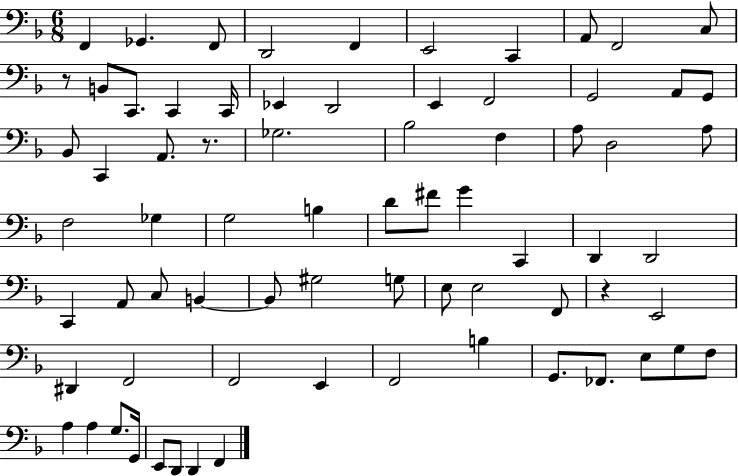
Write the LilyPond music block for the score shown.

{
  \clef bass
  \numericTimeSignature
  \time 6/8
  \key f \major
  f,4 ges,4. f,8 | d,2 f,4 | e,2 c,4 | a,8 f,2 c8 | \break r8 b,8 c,8. c,4 c,16 | ees,4 d,2 | e,4 f,2 | g,2 a,8 g,8 | \break bes,8 c,4 a,8. r8. | ges2. | bes2 f4 | a8 d2 a8 | \break f2 ges4 | g2 b4 | d'8 fis'8 g'4 c,4 | d,4 d,2 | \break c,4 a,8 c8 b,4~ | b,8 gis2 g8 | e8 e2 f,8 | r4 e,2 | \break dis,4 f,2 | f,2 e,4 | f,2 b4 | g,8. fes,8. e8 g8 f8 | \break a4 a4 g8. g,16 | e,8 d,8 d,4 f,4 | \bar "|."
}